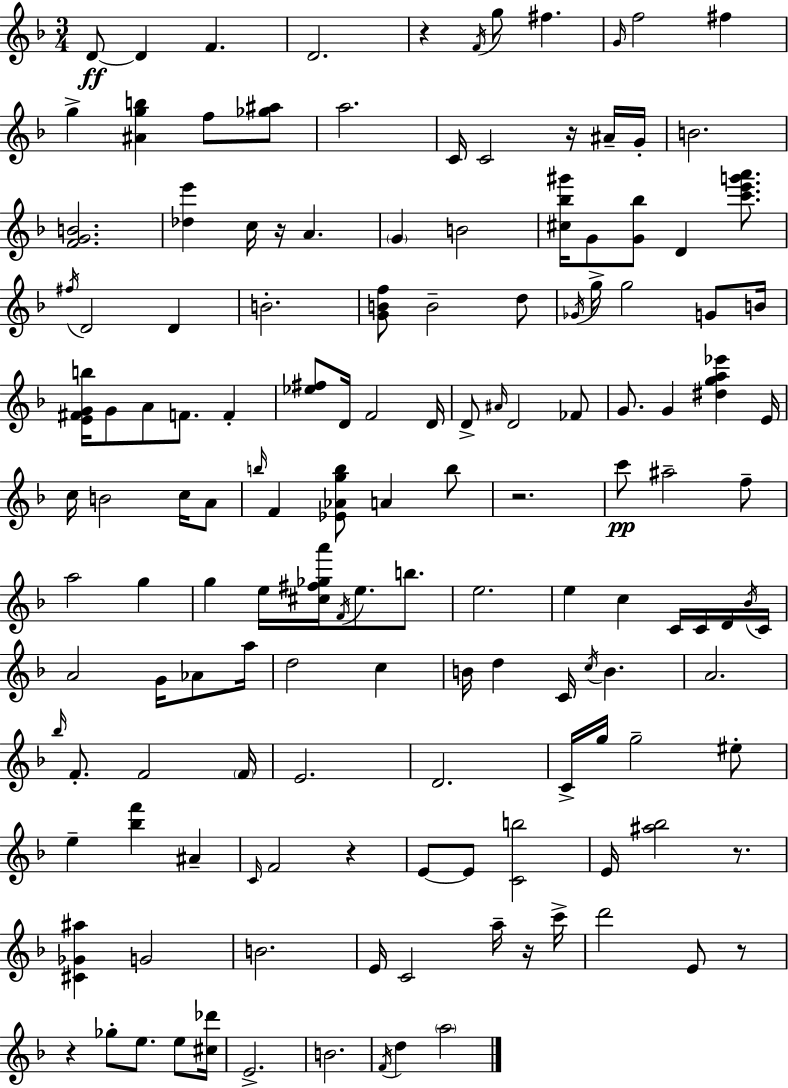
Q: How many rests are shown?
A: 9